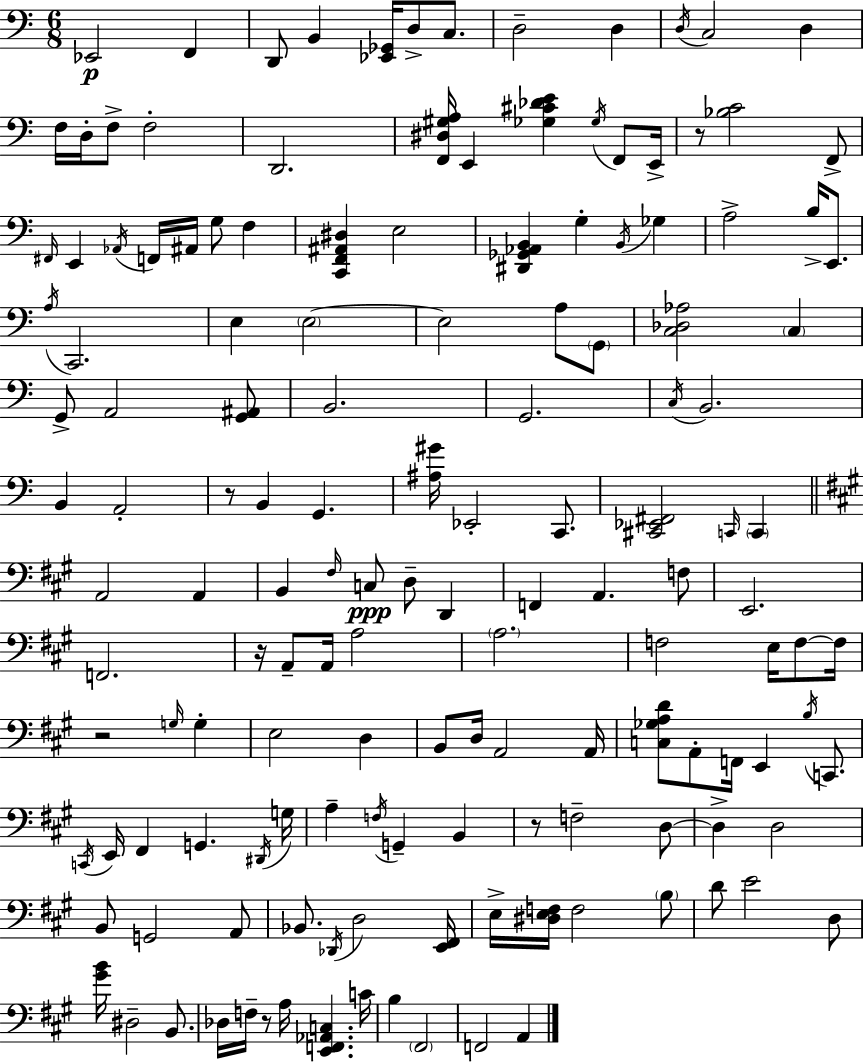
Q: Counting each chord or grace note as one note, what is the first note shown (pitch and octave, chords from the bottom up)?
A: Eb2